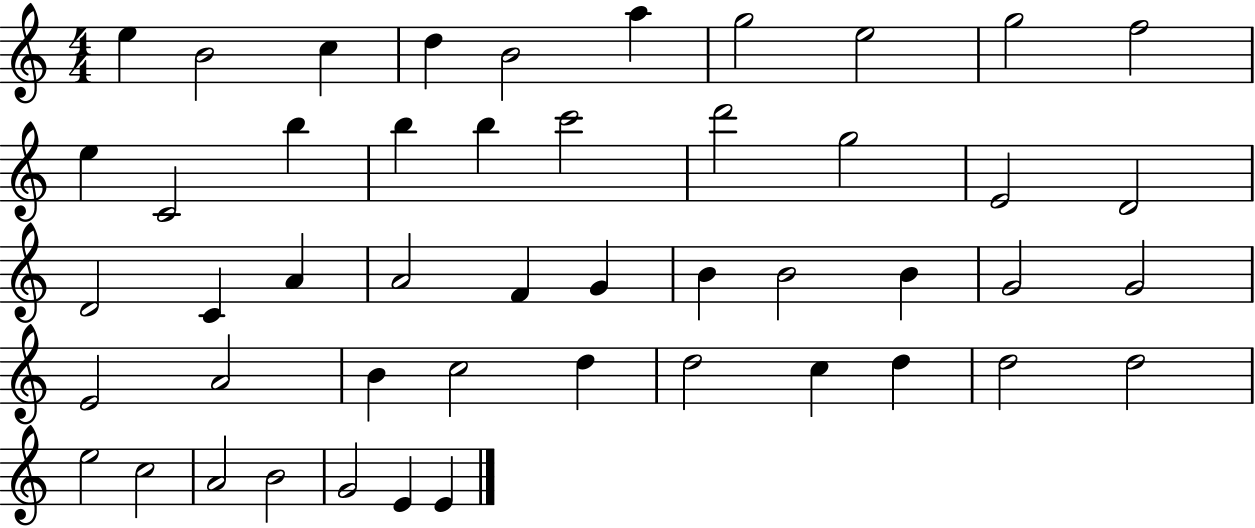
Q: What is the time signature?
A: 4/4